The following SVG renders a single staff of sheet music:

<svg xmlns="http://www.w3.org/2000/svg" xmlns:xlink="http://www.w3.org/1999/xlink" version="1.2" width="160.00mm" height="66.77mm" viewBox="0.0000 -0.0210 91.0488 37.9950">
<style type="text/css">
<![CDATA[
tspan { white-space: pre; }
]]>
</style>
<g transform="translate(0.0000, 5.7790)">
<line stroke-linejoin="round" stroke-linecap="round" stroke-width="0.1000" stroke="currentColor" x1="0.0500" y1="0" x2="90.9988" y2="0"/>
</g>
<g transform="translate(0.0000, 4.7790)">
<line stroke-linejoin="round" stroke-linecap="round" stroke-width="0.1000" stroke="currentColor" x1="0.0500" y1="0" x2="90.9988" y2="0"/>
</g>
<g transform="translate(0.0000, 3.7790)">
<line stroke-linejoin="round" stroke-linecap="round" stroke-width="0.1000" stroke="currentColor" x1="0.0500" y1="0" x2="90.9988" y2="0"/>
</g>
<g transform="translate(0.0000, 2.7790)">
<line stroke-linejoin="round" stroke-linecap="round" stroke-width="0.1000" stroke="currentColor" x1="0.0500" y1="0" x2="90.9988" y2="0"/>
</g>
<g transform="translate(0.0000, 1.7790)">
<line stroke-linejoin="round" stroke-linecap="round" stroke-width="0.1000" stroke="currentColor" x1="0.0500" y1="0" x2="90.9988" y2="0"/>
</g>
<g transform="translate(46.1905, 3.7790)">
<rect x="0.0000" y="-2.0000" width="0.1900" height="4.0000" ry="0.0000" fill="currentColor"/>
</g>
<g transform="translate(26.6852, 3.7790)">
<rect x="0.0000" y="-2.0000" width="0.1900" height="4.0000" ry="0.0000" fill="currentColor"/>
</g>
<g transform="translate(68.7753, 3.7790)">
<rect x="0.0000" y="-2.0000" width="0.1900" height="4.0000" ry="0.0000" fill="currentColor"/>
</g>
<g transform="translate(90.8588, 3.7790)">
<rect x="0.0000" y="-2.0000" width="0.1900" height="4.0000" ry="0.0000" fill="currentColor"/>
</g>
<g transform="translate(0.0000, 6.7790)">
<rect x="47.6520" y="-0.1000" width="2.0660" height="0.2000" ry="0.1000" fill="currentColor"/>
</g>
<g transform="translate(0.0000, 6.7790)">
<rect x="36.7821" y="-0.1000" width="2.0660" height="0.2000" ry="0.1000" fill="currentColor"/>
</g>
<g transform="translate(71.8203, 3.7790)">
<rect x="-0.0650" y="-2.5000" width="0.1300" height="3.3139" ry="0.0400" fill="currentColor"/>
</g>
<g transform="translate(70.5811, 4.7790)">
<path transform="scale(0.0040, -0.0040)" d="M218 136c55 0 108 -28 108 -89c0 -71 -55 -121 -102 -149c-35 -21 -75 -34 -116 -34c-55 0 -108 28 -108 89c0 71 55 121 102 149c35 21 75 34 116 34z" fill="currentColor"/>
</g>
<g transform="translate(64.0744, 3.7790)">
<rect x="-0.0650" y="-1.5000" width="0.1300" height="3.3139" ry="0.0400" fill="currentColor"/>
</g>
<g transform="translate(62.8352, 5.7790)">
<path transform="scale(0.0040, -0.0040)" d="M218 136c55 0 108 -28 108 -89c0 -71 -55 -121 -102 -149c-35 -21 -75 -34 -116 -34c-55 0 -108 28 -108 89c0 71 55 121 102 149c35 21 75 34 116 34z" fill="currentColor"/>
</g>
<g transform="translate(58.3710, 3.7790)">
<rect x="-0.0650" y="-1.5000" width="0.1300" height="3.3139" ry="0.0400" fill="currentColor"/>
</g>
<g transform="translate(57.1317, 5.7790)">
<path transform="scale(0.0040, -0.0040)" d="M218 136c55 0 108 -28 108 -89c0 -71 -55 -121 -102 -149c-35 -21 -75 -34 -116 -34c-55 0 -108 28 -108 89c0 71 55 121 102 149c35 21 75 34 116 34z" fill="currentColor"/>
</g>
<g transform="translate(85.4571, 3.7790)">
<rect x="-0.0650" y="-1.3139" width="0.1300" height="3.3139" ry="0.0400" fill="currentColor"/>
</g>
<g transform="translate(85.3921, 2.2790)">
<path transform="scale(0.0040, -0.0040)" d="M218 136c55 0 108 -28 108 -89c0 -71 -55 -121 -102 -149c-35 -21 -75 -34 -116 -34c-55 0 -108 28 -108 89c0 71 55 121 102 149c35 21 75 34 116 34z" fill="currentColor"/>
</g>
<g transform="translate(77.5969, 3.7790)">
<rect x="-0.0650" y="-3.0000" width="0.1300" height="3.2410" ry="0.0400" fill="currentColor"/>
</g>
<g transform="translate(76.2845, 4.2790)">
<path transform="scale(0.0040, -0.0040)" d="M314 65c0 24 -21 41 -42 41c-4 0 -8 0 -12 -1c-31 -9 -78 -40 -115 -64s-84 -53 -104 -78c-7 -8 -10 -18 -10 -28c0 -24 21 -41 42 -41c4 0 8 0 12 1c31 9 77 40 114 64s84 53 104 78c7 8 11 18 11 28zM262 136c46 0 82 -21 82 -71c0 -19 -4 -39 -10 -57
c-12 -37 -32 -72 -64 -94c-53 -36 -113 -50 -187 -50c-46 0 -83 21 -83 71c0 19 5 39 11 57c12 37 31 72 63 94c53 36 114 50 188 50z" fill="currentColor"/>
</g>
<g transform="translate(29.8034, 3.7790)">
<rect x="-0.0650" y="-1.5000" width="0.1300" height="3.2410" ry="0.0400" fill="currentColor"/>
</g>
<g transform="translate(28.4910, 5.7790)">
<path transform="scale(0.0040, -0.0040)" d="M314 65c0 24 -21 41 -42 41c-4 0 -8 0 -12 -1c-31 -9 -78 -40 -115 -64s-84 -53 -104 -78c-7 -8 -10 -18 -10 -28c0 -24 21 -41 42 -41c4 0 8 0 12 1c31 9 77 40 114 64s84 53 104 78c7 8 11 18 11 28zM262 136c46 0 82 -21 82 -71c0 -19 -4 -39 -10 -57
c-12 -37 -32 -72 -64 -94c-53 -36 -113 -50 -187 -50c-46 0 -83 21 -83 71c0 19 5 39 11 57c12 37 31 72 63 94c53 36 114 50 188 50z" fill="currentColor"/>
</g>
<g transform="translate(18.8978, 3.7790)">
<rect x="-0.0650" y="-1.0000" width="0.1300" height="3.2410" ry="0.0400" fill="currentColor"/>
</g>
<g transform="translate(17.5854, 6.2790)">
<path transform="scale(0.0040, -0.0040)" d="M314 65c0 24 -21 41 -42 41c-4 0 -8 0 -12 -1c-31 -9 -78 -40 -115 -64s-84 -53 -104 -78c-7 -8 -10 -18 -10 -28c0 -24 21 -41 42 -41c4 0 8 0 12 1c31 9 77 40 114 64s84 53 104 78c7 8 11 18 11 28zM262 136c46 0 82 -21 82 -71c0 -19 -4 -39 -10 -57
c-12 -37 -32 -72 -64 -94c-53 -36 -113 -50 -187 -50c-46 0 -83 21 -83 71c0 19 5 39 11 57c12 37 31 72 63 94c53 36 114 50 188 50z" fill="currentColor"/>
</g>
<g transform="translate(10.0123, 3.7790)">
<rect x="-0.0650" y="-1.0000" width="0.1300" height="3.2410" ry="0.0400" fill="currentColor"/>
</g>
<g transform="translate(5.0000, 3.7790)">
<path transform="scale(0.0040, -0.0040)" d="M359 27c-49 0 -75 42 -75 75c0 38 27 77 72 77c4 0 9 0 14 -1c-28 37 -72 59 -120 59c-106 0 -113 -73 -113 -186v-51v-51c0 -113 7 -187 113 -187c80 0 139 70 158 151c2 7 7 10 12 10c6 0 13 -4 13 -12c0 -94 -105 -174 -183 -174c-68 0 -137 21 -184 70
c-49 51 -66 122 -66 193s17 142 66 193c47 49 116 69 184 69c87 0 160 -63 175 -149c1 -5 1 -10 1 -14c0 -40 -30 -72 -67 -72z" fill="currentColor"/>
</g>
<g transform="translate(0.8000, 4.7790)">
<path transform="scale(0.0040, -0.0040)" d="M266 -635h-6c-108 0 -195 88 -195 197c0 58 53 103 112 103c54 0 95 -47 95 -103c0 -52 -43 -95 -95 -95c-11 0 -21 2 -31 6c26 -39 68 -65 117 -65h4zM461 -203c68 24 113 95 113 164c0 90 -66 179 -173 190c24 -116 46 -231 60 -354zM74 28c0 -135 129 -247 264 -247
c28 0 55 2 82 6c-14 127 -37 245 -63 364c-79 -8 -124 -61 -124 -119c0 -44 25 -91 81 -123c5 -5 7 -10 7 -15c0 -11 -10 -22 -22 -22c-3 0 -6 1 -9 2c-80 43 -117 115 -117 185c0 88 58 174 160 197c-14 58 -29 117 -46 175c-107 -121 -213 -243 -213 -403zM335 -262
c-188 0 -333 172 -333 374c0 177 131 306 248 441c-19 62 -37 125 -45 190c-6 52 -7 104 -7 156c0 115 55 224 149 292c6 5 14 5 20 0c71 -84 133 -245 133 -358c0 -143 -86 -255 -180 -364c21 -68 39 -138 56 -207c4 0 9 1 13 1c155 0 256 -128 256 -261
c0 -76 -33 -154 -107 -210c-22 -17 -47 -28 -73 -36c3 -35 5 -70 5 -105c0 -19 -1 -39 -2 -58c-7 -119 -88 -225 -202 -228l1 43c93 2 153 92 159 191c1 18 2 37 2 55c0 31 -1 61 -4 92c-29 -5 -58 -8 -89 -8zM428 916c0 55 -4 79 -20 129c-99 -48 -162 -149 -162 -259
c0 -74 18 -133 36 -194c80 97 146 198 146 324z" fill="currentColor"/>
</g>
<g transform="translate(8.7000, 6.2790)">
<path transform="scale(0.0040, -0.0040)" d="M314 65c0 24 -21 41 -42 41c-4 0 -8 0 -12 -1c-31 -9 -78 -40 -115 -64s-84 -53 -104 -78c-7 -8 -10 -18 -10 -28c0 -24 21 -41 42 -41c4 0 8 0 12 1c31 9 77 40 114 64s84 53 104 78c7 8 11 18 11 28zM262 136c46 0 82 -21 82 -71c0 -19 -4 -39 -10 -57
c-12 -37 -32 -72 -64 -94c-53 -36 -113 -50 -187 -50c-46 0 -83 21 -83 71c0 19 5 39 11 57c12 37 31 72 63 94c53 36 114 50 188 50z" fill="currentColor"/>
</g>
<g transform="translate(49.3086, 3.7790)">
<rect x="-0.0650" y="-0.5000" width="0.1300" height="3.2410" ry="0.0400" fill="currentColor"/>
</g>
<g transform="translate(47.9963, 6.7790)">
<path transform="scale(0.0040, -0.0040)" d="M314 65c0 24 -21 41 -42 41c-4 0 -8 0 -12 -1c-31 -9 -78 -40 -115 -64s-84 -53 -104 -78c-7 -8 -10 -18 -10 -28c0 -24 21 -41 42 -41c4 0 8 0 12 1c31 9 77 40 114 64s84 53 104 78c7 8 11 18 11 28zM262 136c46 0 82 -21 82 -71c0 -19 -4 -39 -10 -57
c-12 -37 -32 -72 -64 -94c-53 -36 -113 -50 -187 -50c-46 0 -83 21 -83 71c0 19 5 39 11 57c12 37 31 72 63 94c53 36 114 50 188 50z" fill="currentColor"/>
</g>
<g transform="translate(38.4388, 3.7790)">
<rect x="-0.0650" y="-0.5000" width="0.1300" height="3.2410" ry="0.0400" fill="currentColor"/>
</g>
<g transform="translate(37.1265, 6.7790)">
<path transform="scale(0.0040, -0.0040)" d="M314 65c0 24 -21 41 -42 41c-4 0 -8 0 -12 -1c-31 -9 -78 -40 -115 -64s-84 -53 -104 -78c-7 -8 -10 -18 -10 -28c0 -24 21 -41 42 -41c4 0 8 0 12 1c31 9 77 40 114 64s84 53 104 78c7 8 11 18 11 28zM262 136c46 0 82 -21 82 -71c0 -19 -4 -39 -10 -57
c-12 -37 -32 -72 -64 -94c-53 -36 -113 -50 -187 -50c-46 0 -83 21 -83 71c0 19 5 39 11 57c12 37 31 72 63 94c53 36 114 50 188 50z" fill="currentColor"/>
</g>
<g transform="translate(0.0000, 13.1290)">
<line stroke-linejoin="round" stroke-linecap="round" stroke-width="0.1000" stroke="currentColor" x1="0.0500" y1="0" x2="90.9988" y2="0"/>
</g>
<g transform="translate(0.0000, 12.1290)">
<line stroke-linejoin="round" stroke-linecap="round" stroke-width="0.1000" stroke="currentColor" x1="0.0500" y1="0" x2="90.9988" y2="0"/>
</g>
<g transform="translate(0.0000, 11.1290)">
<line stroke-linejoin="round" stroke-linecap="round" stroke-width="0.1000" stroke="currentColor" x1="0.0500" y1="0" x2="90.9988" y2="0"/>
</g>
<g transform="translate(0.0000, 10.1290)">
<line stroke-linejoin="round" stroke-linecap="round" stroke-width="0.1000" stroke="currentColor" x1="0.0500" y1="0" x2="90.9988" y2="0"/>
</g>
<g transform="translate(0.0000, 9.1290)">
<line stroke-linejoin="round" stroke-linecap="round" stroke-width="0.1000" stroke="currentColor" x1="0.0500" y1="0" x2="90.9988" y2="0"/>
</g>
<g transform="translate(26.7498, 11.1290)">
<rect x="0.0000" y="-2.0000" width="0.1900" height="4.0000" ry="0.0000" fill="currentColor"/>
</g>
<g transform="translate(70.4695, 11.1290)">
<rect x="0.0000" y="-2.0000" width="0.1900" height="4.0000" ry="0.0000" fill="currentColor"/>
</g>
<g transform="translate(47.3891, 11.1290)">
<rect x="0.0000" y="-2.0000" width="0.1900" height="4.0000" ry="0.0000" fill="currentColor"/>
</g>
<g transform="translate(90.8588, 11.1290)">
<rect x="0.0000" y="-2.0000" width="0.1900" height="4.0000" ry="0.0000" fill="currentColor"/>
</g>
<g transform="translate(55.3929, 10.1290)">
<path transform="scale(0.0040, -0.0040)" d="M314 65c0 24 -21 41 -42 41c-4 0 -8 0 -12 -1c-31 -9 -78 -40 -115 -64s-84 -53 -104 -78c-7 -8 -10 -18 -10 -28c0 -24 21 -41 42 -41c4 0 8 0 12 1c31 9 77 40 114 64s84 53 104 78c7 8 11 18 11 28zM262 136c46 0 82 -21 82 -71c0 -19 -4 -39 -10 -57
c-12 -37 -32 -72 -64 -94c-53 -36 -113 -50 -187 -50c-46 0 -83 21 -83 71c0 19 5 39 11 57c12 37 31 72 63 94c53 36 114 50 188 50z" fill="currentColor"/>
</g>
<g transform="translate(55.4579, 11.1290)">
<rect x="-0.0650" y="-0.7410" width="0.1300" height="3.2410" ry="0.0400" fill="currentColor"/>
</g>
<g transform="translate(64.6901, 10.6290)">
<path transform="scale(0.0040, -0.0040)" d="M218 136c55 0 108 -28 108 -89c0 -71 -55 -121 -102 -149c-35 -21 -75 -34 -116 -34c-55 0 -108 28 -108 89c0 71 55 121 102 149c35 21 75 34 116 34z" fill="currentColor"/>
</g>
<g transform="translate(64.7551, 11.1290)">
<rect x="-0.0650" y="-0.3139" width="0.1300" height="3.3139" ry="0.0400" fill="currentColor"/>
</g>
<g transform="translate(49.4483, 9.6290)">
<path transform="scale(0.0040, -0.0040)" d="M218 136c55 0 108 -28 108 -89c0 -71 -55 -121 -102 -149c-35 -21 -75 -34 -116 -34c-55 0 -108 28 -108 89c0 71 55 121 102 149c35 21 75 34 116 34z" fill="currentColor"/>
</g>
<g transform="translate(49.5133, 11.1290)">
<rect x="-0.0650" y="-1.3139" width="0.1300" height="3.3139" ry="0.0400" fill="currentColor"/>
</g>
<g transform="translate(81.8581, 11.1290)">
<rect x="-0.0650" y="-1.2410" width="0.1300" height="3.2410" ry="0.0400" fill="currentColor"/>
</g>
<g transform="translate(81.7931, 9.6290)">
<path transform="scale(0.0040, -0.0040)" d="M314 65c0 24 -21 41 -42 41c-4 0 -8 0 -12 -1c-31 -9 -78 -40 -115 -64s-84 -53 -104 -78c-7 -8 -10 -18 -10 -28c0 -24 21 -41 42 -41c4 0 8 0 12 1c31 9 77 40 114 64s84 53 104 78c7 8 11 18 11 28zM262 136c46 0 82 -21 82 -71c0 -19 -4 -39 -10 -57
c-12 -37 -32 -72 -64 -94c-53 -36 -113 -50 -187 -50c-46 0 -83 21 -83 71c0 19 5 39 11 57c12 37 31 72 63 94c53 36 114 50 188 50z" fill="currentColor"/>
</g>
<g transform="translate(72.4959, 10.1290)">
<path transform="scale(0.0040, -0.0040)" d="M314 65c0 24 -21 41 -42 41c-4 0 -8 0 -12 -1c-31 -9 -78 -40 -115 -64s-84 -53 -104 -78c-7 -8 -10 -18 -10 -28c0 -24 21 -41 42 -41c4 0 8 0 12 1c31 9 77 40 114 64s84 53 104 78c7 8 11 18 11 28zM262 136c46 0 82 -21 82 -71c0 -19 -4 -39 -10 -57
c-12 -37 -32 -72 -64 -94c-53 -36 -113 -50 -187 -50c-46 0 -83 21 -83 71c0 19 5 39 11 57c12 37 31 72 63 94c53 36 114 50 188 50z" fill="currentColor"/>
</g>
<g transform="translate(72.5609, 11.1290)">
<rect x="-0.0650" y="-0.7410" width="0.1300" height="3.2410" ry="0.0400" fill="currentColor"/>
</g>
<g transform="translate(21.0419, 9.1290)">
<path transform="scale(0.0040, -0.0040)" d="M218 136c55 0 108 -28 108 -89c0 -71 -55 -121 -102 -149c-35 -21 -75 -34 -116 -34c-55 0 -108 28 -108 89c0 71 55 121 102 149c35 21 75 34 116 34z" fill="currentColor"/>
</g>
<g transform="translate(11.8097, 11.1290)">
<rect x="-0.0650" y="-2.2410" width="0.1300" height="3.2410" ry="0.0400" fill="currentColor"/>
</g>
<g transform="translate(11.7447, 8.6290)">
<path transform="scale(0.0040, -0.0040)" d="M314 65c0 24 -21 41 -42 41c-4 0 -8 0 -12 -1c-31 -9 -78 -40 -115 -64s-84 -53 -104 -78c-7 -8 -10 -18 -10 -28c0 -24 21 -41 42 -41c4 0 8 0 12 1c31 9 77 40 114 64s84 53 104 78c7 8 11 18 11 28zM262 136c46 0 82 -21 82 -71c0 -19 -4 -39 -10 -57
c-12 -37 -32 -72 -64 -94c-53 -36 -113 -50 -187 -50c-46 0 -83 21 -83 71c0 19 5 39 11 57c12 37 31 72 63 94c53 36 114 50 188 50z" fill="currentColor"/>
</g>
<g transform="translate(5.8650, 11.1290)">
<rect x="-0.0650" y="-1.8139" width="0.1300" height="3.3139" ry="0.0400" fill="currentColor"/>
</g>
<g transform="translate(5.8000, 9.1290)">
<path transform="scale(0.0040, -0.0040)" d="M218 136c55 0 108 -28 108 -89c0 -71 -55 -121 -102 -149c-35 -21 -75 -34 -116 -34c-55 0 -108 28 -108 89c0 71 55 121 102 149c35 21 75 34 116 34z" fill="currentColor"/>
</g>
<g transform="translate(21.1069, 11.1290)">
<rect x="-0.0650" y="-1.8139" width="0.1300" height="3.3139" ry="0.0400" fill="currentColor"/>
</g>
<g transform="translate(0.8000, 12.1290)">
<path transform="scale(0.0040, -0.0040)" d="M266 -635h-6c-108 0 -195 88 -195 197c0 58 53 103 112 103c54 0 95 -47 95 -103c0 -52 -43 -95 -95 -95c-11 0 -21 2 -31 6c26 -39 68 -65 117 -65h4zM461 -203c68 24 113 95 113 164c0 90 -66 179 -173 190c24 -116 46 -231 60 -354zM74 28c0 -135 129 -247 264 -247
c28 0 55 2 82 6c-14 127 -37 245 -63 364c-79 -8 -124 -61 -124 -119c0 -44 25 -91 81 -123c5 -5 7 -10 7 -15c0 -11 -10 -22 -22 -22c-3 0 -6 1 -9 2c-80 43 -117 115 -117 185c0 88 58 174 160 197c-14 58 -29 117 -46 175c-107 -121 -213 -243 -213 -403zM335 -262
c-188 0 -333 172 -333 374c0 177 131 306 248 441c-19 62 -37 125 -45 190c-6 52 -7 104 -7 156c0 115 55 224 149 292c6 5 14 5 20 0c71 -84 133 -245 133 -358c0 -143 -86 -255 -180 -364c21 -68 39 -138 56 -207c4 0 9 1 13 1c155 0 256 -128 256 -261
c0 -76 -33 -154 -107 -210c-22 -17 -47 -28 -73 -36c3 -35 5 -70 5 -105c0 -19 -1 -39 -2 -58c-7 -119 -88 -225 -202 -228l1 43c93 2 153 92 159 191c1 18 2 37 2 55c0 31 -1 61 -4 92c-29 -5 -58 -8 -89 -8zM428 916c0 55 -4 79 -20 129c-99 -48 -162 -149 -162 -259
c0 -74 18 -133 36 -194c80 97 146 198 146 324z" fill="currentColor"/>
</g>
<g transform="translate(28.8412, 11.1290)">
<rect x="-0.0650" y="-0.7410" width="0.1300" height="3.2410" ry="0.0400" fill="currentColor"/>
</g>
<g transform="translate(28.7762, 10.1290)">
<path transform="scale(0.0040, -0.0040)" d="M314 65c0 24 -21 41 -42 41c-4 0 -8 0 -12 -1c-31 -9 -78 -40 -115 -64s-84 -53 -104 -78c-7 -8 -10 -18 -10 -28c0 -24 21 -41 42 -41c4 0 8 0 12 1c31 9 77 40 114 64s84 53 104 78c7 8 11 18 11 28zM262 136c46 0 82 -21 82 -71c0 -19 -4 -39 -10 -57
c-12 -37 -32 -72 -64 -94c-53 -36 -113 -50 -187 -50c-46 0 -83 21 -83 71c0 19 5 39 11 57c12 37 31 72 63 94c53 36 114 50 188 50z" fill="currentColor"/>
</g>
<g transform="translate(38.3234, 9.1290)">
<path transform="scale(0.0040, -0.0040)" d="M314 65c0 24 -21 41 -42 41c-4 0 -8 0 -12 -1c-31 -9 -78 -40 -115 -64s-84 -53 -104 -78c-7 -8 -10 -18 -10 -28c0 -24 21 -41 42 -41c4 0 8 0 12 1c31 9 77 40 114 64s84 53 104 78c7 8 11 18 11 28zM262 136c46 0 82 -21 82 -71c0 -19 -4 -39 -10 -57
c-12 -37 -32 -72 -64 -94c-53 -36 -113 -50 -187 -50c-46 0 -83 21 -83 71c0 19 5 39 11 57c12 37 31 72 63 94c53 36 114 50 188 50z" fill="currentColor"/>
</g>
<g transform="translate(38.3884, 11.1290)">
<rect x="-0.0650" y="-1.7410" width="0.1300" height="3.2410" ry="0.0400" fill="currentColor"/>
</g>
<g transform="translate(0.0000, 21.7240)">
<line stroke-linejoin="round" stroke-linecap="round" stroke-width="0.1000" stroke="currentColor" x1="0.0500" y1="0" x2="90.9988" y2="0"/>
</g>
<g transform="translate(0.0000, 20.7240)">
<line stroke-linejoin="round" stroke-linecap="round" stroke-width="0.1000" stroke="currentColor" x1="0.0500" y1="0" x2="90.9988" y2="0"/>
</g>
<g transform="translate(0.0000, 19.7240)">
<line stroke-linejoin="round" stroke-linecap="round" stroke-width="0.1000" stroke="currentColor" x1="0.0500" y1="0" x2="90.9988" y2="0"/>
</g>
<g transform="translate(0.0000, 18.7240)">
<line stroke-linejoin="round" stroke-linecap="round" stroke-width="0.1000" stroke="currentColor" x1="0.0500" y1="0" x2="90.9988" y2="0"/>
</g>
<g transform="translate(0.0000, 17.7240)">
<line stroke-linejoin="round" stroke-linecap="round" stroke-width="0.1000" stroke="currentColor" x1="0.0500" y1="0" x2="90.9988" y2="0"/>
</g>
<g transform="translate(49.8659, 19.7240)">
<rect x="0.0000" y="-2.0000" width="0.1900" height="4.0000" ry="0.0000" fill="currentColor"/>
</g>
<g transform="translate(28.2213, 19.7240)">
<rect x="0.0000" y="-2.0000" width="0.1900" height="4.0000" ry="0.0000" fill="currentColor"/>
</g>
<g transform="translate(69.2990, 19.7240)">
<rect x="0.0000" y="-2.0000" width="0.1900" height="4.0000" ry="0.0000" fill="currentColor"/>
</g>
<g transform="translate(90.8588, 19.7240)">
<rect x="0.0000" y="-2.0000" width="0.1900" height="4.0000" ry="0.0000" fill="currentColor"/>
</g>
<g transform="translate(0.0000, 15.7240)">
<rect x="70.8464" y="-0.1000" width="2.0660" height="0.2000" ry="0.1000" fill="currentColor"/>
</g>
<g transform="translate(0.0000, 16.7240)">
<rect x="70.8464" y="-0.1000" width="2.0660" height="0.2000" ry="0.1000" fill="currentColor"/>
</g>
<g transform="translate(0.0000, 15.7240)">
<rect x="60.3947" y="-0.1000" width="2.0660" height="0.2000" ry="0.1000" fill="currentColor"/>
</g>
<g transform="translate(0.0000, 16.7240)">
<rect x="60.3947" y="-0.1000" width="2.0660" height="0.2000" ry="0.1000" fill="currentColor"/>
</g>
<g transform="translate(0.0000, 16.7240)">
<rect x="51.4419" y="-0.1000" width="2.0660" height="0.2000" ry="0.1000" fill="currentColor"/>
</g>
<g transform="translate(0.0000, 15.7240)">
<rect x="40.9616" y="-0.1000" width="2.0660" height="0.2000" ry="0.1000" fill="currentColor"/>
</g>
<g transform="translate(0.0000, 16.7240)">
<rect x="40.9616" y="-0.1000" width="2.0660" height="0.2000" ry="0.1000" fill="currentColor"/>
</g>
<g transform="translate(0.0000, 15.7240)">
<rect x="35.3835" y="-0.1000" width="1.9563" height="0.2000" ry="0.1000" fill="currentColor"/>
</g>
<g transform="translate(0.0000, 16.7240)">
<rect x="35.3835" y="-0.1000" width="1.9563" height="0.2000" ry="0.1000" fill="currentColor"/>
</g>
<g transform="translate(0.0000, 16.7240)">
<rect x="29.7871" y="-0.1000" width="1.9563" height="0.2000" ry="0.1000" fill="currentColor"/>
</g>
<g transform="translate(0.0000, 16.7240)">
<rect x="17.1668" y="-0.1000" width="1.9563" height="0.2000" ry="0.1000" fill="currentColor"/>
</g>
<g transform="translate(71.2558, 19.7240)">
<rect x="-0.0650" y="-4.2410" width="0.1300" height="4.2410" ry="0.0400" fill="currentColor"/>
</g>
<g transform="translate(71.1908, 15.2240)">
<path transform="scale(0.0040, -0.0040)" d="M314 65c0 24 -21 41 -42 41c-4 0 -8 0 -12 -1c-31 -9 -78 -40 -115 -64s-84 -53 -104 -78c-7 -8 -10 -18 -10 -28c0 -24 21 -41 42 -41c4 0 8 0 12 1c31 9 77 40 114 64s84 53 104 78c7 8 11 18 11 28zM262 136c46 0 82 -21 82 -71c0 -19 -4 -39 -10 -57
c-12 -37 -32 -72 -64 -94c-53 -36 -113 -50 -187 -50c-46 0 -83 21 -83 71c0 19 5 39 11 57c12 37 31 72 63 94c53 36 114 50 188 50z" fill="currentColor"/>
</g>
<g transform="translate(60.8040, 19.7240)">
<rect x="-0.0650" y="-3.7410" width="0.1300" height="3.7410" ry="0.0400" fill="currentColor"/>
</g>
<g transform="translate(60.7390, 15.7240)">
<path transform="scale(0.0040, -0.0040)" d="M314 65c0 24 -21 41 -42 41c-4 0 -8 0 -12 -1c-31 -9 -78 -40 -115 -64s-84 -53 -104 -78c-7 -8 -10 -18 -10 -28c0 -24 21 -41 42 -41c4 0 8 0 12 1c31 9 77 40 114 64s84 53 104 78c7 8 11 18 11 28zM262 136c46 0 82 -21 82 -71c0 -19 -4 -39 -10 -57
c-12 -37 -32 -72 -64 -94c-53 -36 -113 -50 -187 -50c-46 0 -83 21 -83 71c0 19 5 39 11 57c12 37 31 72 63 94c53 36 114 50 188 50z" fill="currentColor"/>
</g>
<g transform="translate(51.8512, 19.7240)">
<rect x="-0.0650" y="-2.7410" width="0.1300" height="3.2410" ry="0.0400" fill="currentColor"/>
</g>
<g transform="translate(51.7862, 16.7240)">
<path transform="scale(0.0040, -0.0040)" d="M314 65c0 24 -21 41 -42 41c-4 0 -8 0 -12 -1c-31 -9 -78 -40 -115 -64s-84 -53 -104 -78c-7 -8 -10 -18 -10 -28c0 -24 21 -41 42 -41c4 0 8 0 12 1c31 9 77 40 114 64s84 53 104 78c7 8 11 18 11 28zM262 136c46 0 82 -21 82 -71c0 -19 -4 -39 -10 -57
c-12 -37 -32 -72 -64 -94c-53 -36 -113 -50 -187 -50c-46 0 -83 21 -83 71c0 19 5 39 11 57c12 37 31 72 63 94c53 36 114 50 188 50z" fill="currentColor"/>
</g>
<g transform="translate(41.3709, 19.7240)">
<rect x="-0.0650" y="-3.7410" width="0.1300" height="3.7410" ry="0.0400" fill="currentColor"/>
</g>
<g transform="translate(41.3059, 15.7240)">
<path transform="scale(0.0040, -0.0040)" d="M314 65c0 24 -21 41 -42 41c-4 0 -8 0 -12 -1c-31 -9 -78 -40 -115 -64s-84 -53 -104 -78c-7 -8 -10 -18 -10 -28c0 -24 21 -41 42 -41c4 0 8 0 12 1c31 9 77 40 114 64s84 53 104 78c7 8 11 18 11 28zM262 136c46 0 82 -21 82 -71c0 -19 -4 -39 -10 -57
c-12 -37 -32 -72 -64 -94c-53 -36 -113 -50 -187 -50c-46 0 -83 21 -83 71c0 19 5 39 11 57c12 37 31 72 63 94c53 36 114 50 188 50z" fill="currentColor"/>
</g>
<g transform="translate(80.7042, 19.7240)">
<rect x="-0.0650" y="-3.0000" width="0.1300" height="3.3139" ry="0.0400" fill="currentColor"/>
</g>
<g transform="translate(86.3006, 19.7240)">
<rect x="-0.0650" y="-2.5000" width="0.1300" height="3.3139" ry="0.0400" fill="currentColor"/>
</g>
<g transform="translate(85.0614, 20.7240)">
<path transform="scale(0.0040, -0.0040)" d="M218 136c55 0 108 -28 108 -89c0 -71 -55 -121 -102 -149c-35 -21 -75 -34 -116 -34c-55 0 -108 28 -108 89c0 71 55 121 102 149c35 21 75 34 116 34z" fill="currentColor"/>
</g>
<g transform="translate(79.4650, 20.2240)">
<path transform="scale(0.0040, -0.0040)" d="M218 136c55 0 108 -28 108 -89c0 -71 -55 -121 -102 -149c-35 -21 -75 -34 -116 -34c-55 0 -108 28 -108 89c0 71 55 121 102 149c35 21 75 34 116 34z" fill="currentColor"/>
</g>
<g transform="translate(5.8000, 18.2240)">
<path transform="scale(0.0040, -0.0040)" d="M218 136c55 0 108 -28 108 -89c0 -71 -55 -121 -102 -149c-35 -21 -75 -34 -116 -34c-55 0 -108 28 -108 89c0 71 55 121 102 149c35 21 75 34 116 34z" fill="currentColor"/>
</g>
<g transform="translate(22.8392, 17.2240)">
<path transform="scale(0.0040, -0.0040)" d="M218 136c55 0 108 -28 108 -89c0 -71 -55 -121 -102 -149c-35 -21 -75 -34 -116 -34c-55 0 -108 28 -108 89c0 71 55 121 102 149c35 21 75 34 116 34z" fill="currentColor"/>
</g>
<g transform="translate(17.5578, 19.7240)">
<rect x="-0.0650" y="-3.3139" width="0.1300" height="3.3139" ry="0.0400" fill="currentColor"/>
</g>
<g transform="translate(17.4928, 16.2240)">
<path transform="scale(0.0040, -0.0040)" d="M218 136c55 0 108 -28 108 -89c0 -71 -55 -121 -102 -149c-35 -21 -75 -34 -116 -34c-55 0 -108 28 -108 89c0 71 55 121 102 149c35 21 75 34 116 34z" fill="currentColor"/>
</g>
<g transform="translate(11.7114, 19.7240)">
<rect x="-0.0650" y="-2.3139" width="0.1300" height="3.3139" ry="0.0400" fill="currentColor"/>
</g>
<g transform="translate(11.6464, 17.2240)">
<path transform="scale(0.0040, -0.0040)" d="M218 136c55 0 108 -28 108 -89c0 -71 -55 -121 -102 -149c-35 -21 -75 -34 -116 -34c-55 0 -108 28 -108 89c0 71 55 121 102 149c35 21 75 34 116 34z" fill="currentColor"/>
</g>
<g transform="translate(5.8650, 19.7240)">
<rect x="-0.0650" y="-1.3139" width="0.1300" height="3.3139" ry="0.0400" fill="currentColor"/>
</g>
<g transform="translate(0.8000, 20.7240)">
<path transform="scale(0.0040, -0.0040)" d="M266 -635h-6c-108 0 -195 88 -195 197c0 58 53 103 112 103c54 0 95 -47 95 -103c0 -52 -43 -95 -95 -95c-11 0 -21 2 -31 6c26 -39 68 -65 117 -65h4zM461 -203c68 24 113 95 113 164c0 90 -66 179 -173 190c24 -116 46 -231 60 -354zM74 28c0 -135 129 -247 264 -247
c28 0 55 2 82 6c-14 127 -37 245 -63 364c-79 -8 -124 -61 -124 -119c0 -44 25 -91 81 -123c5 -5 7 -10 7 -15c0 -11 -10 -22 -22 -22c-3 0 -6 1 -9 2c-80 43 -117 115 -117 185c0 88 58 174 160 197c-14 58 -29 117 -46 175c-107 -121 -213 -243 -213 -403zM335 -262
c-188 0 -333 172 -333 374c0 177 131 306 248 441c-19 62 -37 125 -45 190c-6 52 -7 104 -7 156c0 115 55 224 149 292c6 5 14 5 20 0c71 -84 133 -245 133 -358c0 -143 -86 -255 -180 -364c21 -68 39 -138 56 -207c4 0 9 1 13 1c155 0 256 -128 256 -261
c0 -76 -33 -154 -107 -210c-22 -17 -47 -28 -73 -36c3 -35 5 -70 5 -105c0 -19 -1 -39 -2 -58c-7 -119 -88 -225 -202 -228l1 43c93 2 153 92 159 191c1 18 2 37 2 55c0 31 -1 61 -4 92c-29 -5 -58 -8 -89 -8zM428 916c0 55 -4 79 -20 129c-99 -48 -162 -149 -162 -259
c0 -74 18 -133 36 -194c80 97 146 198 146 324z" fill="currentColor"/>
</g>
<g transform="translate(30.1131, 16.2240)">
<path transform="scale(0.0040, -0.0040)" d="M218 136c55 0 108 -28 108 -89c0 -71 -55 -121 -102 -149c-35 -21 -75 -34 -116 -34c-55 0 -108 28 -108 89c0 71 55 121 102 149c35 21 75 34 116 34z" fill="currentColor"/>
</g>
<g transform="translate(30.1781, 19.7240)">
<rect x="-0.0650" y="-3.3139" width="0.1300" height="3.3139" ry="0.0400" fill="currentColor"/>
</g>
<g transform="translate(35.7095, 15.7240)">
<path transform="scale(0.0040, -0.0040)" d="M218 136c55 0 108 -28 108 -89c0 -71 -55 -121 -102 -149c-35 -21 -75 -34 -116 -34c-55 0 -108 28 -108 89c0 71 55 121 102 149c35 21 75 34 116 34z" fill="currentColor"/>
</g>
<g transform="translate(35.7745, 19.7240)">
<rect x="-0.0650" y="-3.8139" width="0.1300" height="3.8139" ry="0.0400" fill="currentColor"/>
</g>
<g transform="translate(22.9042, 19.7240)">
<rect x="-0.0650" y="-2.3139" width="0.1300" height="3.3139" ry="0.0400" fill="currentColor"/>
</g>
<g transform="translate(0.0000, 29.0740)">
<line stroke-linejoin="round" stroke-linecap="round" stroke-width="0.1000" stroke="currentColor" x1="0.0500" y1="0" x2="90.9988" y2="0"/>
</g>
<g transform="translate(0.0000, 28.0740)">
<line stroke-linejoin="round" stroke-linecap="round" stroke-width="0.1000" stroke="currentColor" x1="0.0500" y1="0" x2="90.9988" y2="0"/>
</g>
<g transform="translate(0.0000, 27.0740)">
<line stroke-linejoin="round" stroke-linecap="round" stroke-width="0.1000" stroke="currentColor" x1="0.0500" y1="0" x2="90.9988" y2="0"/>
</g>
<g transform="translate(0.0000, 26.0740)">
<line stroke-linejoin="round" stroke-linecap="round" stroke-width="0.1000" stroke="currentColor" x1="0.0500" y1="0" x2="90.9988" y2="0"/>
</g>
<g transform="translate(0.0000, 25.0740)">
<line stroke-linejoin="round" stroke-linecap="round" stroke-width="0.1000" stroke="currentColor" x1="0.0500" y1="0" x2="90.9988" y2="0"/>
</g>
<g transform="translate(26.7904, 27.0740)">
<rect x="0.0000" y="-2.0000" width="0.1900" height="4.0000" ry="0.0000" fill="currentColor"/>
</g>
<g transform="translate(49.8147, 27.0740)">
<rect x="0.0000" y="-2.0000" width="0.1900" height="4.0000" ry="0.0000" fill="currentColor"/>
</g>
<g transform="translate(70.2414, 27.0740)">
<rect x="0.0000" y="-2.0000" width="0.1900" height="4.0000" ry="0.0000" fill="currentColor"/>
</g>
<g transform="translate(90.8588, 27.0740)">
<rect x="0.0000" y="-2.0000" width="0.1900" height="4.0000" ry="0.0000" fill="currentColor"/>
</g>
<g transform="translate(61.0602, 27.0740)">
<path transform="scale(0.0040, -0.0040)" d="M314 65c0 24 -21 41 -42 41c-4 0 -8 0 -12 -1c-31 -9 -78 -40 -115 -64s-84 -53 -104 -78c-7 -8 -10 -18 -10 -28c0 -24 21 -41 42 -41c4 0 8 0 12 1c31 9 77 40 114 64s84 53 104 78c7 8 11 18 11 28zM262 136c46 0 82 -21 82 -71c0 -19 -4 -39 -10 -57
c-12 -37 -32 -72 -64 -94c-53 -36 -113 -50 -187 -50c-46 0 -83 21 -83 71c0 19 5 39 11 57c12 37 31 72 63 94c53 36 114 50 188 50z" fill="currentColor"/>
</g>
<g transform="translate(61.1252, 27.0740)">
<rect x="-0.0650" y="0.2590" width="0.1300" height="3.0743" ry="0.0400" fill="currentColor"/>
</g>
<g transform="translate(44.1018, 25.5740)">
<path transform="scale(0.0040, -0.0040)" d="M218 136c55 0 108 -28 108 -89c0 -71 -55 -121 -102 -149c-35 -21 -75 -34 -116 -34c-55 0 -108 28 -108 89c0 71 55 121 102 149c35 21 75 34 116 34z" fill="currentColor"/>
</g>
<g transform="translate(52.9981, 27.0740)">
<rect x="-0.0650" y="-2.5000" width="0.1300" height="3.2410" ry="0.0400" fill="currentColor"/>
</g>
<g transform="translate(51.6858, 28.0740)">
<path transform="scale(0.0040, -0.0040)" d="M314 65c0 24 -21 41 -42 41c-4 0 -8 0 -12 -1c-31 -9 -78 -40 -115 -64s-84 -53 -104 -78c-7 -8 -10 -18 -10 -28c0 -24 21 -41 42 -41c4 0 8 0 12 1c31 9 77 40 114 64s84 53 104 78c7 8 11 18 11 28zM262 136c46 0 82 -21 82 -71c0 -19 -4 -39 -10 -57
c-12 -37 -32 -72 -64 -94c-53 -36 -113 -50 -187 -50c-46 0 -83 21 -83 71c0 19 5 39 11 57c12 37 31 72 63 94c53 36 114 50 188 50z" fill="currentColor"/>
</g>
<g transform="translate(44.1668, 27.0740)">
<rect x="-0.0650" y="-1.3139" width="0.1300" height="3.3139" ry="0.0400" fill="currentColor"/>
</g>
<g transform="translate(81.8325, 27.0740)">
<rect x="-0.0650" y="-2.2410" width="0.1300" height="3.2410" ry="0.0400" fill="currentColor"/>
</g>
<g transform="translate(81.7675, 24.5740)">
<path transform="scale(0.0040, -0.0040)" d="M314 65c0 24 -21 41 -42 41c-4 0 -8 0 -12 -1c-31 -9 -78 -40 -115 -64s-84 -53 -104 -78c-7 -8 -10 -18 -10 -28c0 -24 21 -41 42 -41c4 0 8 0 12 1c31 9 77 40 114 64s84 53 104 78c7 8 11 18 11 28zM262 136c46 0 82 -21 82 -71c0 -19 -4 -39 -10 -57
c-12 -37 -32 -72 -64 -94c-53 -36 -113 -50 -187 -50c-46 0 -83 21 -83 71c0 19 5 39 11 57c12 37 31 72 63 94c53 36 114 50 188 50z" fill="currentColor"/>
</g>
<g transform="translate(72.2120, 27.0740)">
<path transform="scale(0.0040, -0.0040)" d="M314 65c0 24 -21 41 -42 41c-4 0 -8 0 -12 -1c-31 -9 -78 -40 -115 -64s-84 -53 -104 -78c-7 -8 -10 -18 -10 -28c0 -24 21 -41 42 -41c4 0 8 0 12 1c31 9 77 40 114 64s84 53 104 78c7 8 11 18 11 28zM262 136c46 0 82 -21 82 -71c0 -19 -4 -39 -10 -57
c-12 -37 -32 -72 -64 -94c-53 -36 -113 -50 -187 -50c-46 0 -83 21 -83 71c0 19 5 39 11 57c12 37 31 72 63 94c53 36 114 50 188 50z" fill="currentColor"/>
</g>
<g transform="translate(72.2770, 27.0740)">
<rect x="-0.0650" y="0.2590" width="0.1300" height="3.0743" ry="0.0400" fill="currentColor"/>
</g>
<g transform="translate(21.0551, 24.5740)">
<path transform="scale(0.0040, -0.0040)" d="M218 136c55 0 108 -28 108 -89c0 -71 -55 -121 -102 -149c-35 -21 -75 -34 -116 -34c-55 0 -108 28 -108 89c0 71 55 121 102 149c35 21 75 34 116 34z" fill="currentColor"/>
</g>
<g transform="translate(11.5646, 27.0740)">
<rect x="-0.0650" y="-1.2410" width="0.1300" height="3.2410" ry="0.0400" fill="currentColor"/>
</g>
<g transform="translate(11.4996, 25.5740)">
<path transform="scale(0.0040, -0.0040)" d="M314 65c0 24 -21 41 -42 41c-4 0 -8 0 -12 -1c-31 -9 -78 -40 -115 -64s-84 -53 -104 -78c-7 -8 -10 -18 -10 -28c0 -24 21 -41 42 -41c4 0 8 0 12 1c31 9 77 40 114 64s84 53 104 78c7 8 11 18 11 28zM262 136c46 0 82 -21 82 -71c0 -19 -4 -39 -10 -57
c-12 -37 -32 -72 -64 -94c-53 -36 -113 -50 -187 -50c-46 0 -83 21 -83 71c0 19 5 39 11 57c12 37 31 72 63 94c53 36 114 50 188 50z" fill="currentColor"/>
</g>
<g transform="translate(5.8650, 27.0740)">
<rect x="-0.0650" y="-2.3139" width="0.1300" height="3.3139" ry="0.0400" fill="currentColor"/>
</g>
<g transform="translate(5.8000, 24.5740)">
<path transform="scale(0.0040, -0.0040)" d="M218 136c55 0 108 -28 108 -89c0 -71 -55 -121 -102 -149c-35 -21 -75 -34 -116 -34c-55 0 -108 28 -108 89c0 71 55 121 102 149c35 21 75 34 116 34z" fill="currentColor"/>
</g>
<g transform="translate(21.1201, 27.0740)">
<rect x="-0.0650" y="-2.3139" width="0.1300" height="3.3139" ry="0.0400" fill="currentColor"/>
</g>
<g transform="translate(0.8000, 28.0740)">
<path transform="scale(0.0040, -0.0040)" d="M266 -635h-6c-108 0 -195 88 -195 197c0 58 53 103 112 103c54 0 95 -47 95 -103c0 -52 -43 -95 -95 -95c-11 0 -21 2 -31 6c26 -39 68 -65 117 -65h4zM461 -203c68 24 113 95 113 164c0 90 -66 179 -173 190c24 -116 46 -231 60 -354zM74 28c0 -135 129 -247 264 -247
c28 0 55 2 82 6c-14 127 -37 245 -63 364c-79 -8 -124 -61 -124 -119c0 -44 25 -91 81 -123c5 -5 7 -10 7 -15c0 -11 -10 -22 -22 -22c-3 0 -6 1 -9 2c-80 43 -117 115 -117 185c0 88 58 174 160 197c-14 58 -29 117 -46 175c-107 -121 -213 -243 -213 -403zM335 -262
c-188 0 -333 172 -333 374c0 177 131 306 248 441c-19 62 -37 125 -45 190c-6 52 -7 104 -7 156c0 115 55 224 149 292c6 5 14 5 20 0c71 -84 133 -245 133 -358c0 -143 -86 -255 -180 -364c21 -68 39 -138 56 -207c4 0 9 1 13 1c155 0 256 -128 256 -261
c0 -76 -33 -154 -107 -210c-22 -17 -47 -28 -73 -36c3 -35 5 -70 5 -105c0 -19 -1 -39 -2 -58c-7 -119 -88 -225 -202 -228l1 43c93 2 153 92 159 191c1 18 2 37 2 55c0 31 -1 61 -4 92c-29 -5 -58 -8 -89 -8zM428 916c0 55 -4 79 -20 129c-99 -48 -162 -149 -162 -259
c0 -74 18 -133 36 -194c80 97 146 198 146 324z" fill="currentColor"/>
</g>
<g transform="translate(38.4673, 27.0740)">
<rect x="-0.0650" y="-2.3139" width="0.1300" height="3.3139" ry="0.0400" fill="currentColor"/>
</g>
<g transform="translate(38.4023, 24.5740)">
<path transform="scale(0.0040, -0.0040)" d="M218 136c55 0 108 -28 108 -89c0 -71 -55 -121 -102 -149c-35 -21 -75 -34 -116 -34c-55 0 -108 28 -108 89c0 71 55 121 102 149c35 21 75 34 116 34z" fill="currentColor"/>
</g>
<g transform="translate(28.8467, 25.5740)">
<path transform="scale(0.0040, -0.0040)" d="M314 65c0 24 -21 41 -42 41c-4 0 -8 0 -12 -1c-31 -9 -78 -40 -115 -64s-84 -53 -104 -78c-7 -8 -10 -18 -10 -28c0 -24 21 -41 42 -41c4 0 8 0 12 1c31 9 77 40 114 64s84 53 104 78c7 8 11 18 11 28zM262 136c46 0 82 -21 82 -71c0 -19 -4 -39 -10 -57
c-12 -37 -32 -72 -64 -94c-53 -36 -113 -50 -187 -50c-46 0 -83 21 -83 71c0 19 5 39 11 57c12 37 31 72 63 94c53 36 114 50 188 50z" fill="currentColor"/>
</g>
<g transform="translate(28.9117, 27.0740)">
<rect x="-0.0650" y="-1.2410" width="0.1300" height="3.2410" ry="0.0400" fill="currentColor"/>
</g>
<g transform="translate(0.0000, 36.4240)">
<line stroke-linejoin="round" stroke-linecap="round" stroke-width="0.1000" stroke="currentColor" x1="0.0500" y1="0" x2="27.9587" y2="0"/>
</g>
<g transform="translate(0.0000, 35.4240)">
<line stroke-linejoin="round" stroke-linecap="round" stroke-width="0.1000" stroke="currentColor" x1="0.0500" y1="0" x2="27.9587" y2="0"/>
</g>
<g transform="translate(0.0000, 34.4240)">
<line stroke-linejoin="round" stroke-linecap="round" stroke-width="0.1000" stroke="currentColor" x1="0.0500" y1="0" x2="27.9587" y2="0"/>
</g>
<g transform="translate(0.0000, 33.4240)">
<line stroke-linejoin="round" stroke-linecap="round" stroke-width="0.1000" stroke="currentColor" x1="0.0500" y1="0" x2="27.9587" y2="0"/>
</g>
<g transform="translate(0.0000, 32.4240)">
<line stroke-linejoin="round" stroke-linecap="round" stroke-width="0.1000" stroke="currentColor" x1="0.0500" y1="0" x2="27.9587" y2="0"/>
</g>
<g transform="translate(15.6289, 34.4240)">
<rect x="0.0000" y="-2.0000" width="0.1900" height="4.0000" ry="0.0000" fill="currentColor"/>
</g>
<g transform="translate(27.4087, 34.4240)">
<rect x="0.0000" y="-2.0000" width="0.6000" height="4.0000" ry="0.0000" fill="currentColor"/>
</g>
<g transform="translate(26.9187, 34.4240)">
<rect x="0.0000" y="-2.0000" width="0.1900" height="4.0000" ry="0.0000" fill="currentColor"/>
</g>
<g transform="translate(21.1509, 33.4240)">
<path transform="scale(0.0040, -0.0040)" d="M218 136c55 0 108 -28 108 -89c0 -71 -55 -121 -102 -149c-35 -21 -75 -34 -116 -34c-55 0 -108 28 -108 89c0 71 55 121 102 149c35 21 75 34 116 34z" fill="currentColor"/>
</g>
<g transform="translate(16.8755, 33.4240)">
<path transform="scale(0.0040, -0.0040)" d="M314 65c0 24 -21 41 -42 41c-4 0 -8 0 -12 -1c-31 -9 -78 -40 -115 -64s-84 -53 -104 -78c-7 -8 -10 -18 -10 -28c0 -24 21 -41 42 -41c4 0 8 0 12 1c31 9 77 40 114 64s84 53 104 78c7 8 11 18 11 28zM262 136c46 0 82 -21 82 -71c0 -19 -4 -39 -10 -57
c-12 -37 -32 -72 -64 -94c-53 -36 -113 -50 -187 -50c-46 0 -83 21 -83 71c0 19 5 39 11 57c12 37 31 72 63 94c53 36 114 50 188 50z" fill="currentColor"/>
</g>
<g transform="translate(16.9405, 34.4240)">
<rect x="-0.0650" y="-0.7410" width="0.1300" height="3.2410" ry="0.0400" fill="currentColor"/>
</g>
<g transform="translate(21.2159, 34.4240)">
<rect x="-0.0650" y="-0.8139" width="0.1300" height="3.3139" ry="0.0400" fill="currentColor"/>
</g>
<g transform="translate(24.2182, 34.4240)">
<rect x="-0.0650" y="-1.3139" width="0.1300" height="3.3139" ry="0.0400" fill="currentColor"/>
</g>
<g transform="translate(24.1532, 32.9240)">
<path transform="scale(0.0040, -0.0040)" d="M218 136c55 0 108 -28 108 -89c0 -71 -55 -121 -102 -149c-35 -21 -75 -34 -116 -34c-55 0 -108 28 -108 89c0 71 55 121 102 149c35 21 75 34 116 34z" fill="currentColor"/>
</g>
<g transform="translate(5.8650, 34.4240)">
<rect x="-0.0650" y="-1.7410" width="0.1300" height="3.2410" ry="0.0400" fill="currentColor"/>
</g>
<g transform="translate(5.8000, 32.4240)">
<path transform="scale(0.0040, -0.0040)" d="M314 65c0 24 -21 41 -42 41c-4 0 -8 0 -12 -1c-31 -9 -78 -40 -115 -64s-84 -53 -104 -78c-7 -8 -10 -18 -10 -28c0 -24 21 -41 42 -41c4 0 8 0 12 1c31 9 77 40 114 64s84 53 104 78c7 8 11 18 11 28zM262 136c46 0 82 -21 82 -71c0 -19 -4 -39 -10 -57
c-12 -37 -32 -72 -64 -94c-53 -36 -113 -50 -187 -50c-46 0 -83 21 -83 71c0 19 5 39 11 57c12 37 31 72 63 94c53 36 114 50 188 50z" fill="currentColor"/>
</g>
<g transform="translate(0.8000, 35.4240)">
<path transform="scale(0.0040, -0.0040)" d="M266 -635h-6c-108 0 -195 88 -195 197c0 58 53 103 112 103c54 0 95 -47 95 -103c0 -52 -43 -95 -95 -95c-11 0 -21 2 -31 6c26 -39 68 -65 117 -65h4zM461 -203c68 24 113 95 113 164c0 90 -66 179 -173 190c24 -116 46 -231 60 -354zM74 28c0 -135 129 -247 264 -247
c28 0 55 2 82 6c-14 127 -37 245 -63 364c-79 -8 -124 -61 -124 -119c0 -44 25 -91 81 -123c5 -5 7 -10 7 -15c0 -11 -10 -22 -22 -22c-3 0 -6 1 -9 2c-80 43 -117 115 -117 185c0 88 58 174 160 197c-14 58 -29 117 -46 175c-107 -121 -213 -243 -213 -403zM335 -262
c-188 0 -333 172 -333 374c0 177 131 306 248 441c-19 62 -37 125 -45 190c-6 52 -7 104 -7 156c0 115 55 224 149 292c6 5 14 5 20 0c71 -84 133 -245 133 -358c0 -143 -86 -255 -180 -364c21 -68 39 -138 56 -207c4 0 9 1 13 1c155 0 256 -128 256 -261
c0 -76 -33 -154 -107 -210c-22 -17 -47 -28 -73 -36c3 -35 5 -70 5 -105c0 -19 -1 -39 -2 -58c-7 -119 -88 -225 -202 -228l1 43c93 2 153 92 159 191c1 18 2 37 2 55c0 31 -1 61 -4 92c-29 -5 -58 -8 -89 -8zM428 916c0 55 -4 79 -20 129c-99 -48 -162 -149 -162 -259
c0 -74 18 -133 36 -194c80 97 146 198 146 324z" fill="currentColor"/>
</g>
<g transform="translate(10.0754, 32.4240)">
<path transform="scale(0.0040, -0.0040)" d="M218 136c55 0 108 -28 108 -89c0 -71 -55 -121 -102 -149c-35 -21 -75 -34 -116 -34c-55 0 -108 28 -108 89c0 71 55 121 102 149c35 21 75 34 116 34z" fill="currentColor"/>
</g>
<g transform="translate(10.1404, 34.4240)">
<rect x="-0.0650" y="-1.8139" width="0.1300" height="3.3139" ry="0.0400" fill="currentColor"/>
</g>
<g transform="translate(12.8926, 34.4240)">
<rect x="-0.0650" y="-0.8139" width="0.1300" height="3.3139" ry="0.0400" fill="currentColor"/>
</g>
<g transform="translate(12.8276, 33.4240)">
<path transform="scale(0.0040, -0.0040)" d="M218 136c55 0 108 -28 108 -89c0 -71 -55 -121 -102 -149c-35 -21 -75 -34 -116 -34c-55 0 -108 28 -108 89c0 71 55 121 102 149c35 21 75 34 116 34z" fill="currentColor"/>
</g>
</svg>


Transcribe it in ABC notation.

X:1
T:
M:C
L:1/8
K:C
D4 D4 | E4 C4 | C4 E2 E2 | G2 A4 e2 |
f2 g4 f2 | d4 f4 | e2 d4 c2 | d4 e4 |
e2 g2 b2 g2 | b2 c'2 c'4 | a4 c'4 | d'4 A2 G2 |
g2 e4 g2 | e4 g2 e2 | G4 B4 | B4 g4 |
f4 f2 d2 | d4 d2 e2 |]